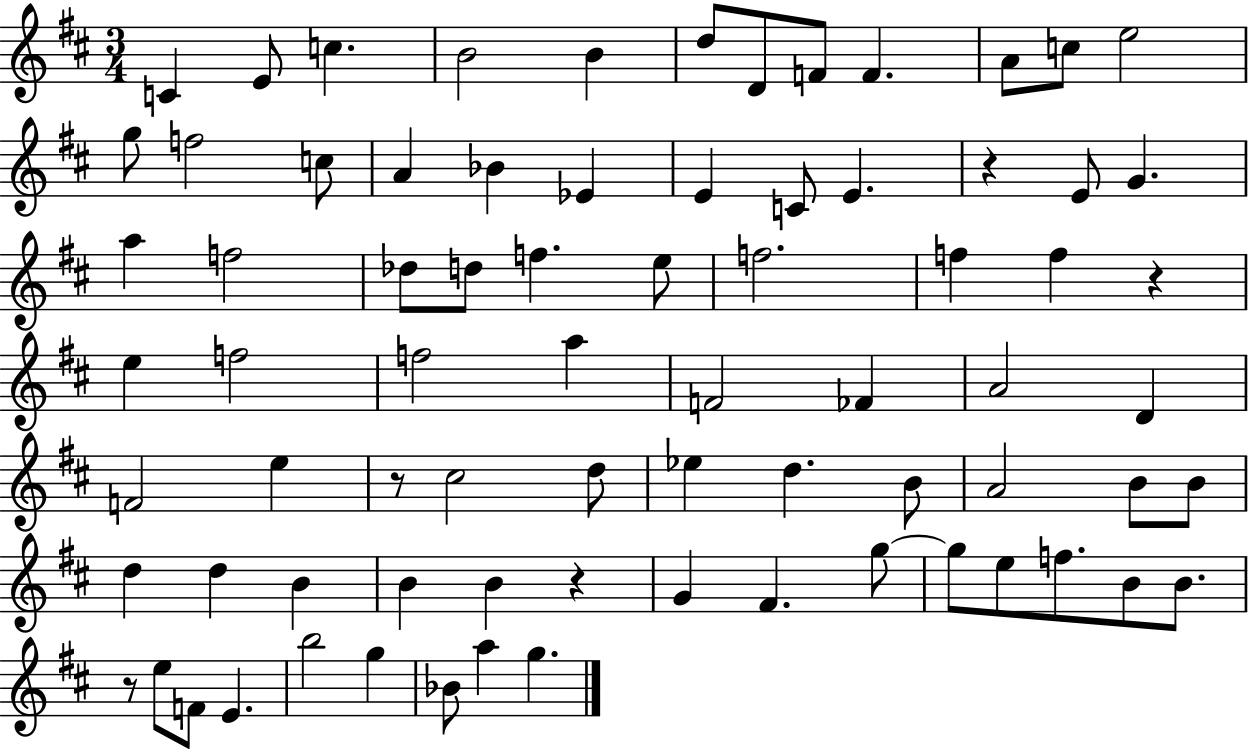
X:1
T:
M:3/4
L:1/8
K:D
=C2 E =c3 | B4 B2 | d D =F =F3 | A =c e4 |
g =f4 =c | A2 _B2 _E2 | E2 =C E3 | z2 E G3 |
a2 =f4 | _d =d =f3 e | =f6 | =f2 =f2 z2 |
e2 =f4 | =f4 a2 | =F4 _F2 | A4 D2 |
=F4 e2 | z c4 d | _e2 d3 B | A4 B B |
d2 d2 B2 | B2 B2 z2 | G2 F3 g- | g e =f3/2 B B3/2 |
z e =F E3 | b4 g2 | _B a2 g3 |]